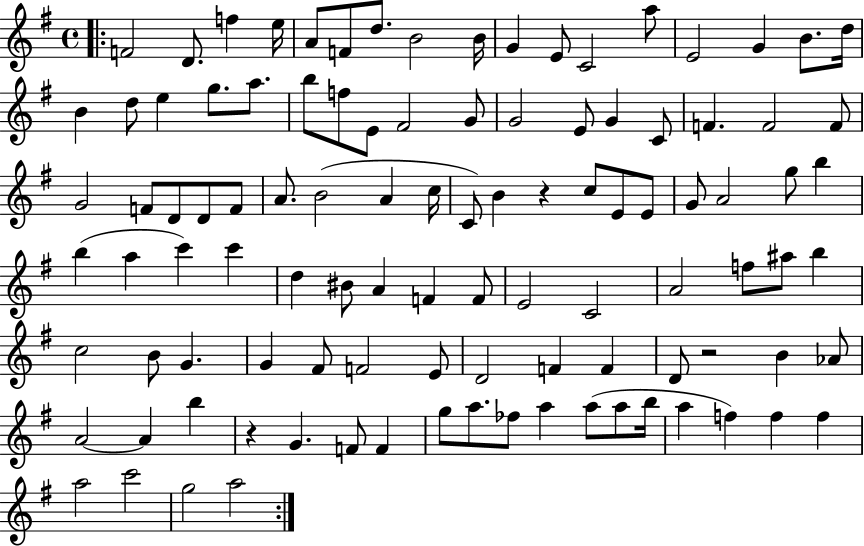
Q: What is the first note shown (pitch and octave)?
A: F4